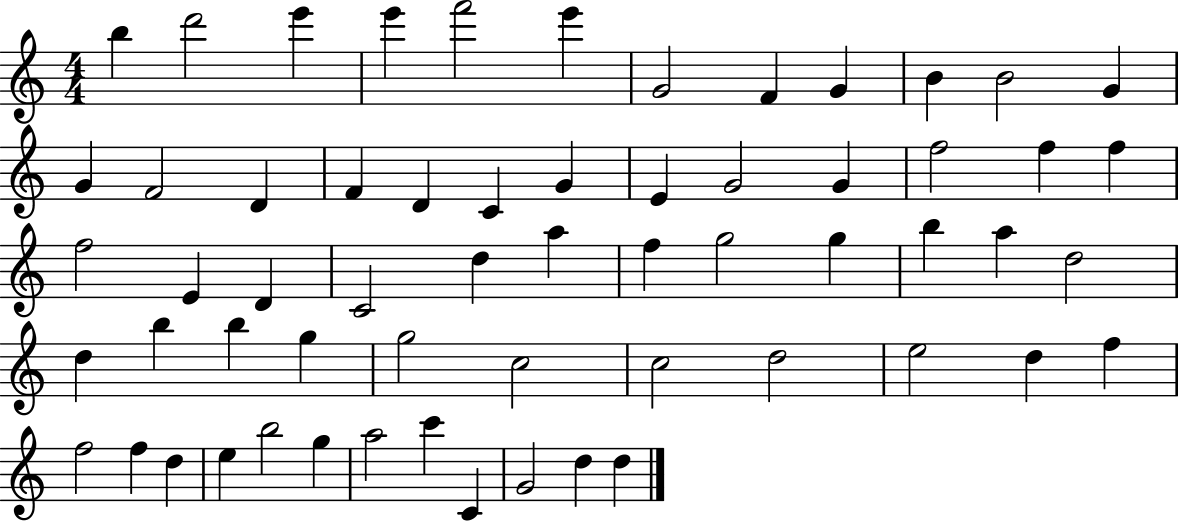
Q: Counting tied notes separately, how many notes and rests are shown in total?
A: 60